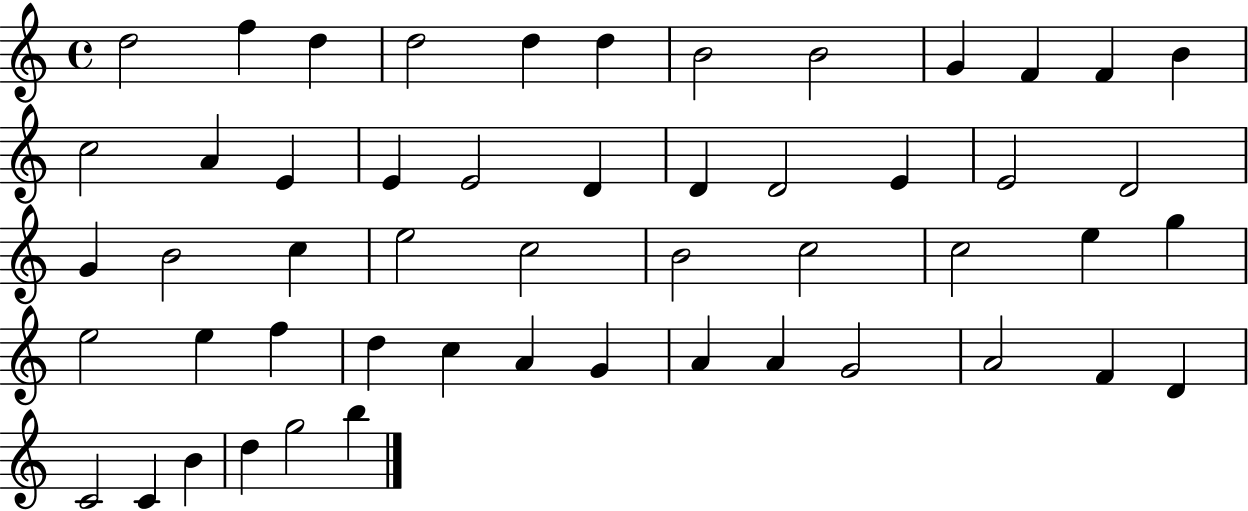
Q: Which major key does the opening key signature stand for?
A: C major